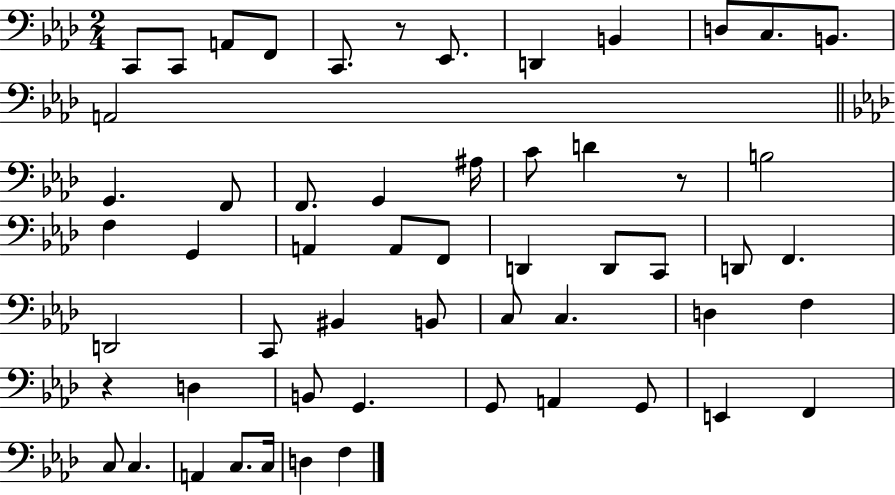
{
  \clef bass
  \numericTimeSignature
  \time 2/4
  \key aes \major
  c,8 c,8 a,8 f,8 | c,8. r8 ees,8. | d,4 b,4 | d8 c8. b,8. | \break a,2 | \bar "||" \break \key aes \major g,4. f,8 | f,8. g,4 ais16 | c'8 d'4 r8 | b2 | \break f4 g,4 | a,4 a,8 f,8 | d,4 d,8 c,8 | d,8 f,4. | \break d,2 | c,8 bis,4 b,8 | c8 c4. | d4 f4 | \break r4 d4 | b,8 g,4. | g,8 a,4 g,8 | e,4 f,4 | \break c8 c4. | a,4 c8. c16 | d4 f4 | \bar "|."
}